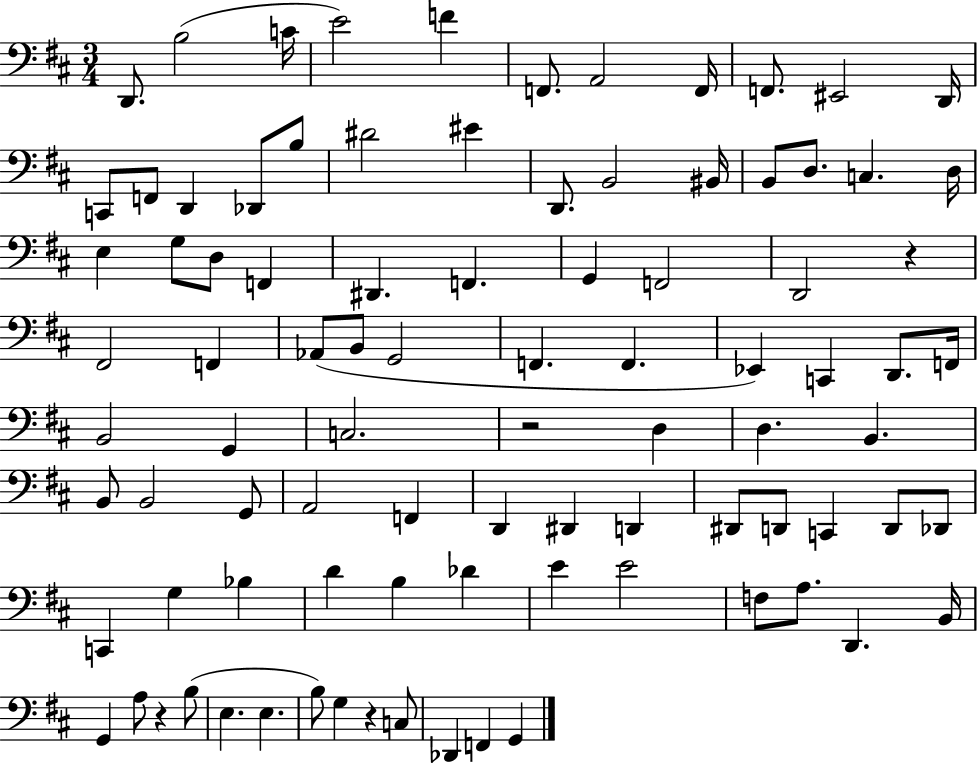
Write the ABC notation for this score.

X:1
T:
M:3/4
L:1/8
K:D clef=bass
D,,3/2 (B,4 =C/2 | E4) =F2 | =F,,3/2 A,,4 =F,,/2 | =F,,3/2 ^E,,4 D,,/2 |
=C,, =F,, D,,2 _D,, B, | ^D4 ^E2 | D,,3/2 B,,4 ^B,,/2 | B,, D,3/2 =C,3 D,/2 |
E,2 G, D, =F,,2 | ^D,,3 =F,,3 | G,,2 =F,,4 | D,,4 z2 |
F,,4 =F,,2 | (_A,, B,, G,,4 | =F,,3 =F,,3 | _E,,2) =C,,2 D,,3/2 =F,,/2 |
B,,4 G,,2 | =C,6 | z4 D,2 | D,3 B,,3 |
B,, B,,4 G,, | A,,4 =F,,2 | D,,2 ^D,,2 =D,,2 | ^D,, =D,, =C,,2 =D,, _D,, |
=C,,2 G,2 _B,2 | D2 B,2 _D2 | E2 E4 | =F, A,3/2 D,,3 B,,/2 |
G,,2 A, z2 (B, | E,3 E,3 | B,) G,2 z2 =C, | _D,,2 =F,,2 G,,2 |]